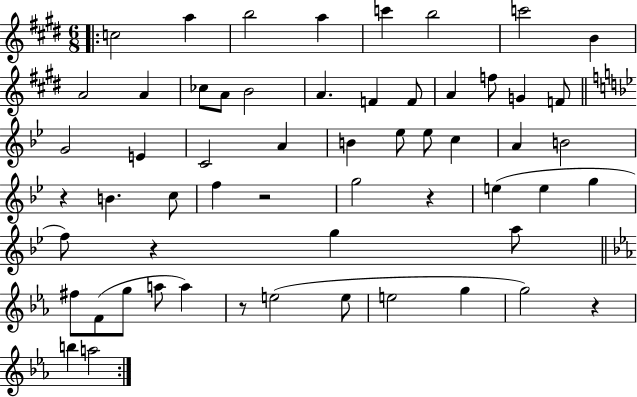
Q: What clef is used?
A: treble